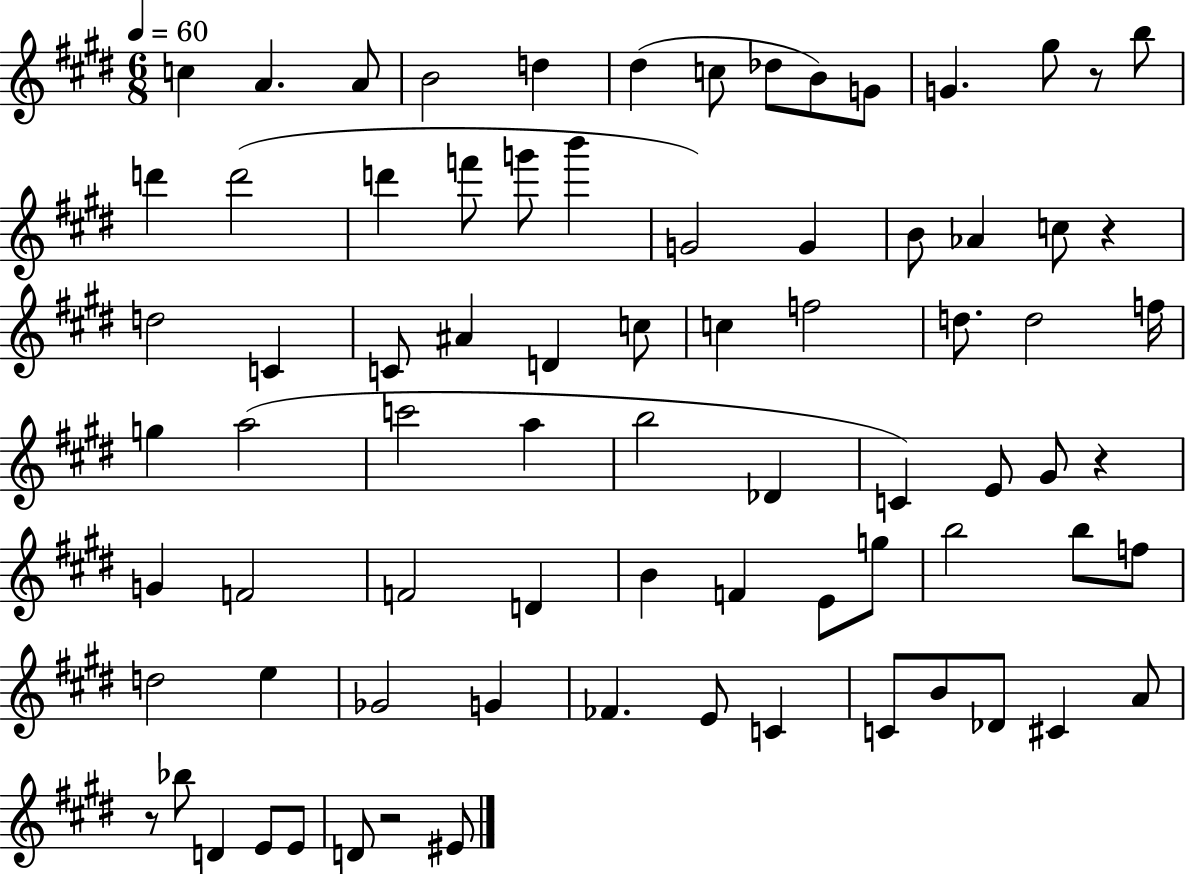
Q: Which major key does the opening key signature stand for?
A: E major